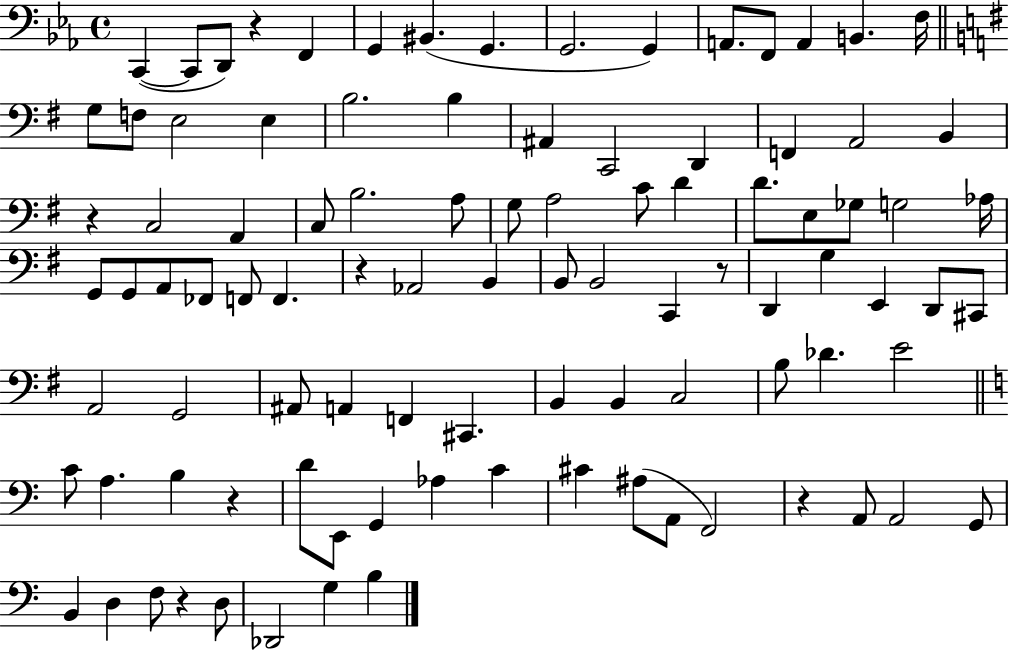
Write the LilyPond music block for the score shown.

{
  \clef bass
  \time 4/4
  \defaultTimeSignature
  \key ees \major
  c,4~( c,8 d,8) r4 f,4 | g,4 bis,4.( g,4. | g,2. g,4) | a,8. f,8 a,4 b,4. f16 | \break \bar "||" \break \key e \minor g8 f8 e2 e4 | b2. b4 | ais,4 c,2 d,4 | f,4 a,2 b,4 | \break r4 c2 a,4 | c8 b2. a8 | g8 a2 c'8 d'4 | d'8. e8 ges8 g2 aes16 | \break g,8 g,8 a,8 fes,8 f,8 f,4. | r4 aes,2 b,4 | b,8 b,2 c,4 r8 | d,4 g4 e,4 d,8 cis,8 | \break a,2 g,2 | ais,8 a,4 f,4 cis,4. | b,4 b,4 c2 | b8 des'4. e'2 | \break \bar "||" \break \key c \major c'8 a4. b4 r4 | d'8 e,8 g,4 aes4 c'4 | cis'4 ais8( a,8 f,2) | r4 a,8 a,2 g,8 | \break b,4 d4 f8 r4 d8 | des,2 g4 b4 | \bar "|."
}